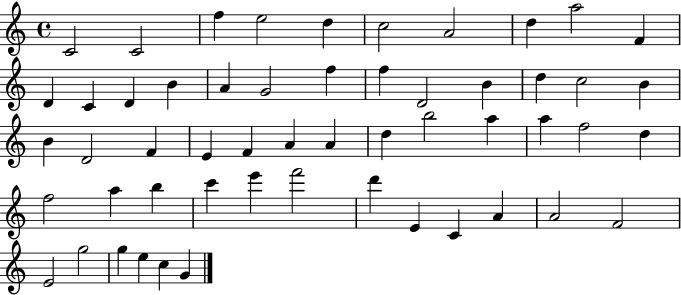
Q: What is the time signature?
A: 4/4